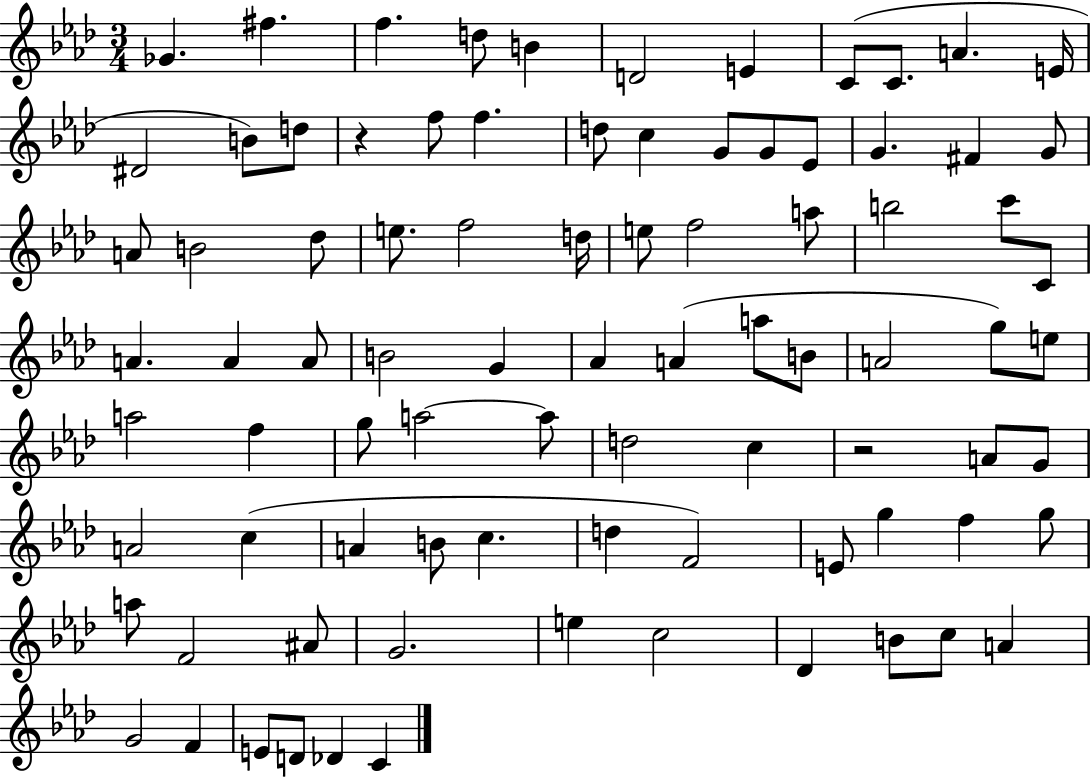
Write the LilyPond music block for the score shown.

{
  \clef treble
  \numericTimeSignature
  \time 3/4
  \key aes \major
  ges'4. fis''4. | f''4. d''8 b'4 | d'2 e'4 | c'8( c'8. a'4. e'16 | \break dis'2 b'8) d''8 | r4 f''8 f''4. | d''8 c''4 g'8 g'8 ees'8 | g'4. fis'4 g'8 | \break a'8 b'2 des''8 | e''8. f''2 d''16 | e''8 f''2 a''8 | b''2 c'''8 c'8 | \break a'4. a'4 a'8 | b'2 g'4 | aes'4 a'4( a''8 b'8 | a'2 g''8) e''8 | \break a''2 f''4 | g''8 a''2~ a''8 | d''2 c''4 | r2 a'8 g'8 | \break a'2 c''4( | a'4 b'8 c''4. | d''4 f'2) | e'8 g''4 f''4 g''8 | \break a''8 f'2 ais'8 | g'2. | e''4 c''2 | des'4 b'8 c''8 a'4 | \break g'2 f'4 | e'8 d'8 des'4 c'4 | \bar "|."
}